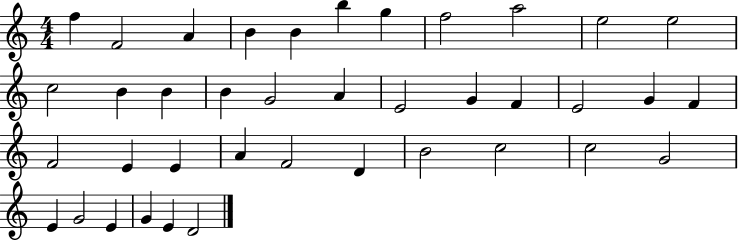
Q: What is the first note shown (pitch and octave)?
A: F5